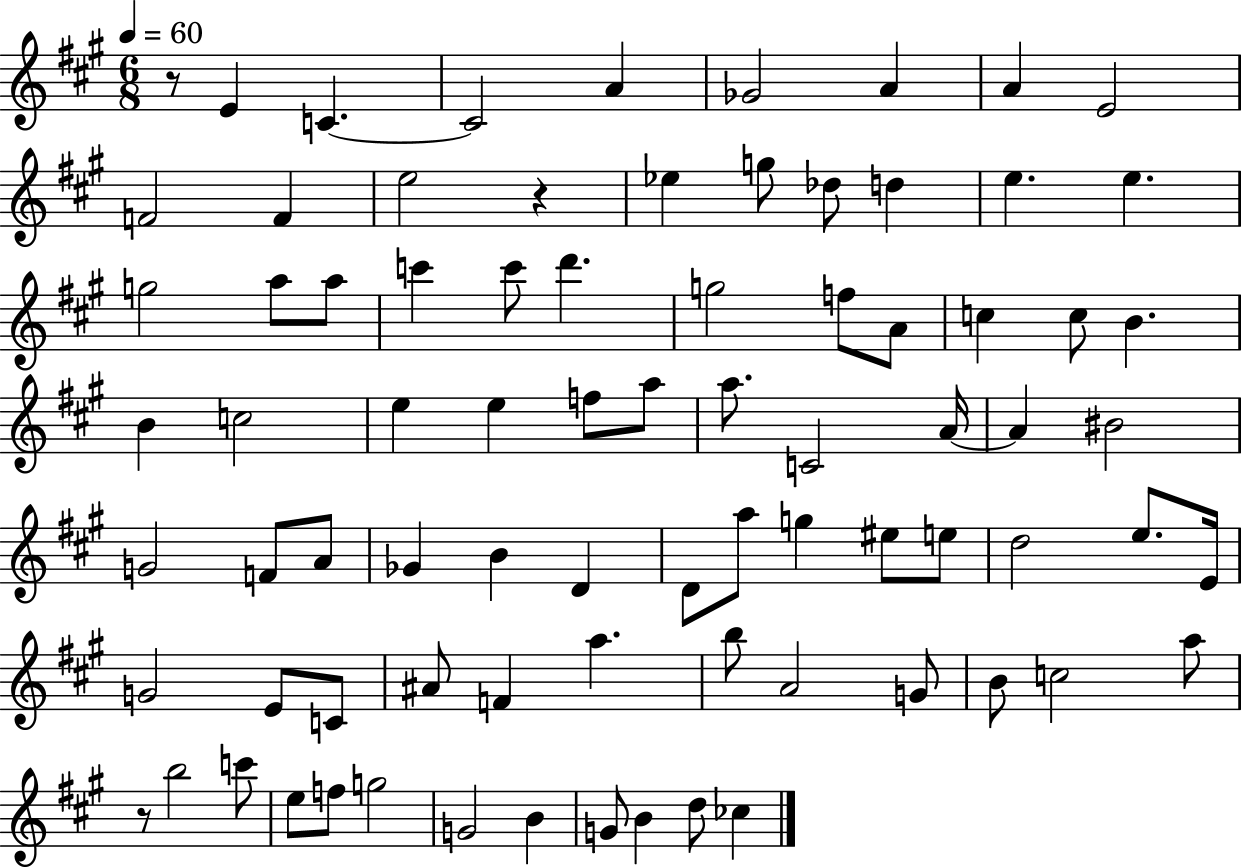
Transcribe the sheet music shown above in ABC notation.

X:1
T:
M:6/8
L:1/8
Q:1/4=60
K:A
z E2 =C3- | =C4 A2 | _G4 A2 | A2 E4 |
=F4 =F2 | e4 z2 | _e2 =g _d =d2 | e3 e3 |
=g4 a a | =c'2 =c' d'3 | =g4 =f A | =c2 =c B3 |
B2 =c4 | e2 e2 =f a | a3/2 =C4 A/2- | A2 ^B4 |
=G4 =F A | _G2 B2 D2 | D a =g2 ^e =e | d4 e3/2 E/2 |
=G4 E =C | ^A =F2 =a3 | b A4 =G | B =c4 a |
z b4 =c' | e =f =g4 | =G4 B2 | =G B2 d _c2 |]